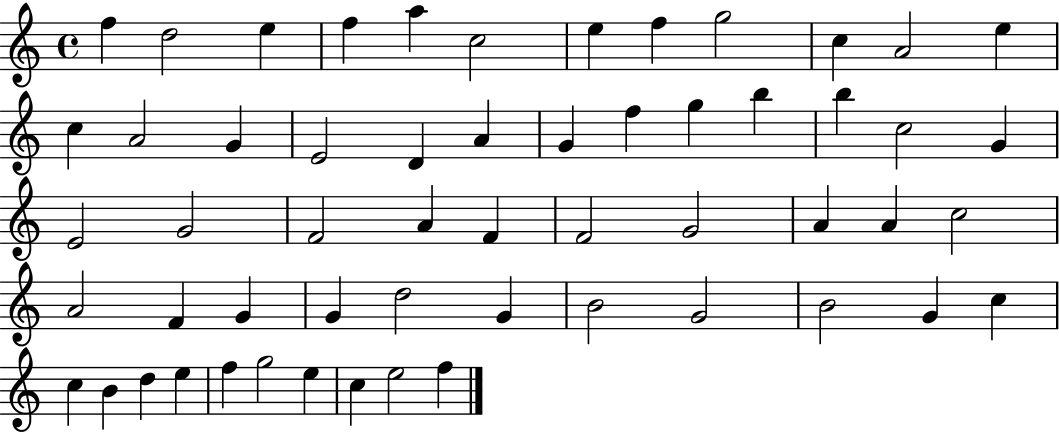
F5/q D5/h E5/q F5/q A5/q C5/h E5/q F5/q G5/h C5/q A4/h E5/q C5/q A4/h G4/q E4/h D4/q A4/q G4/q F5/q G5/q B5/q B5/q C5/h G4/q E4/h G4/h F4/h A4/q F4/q F4/h G4/h A4/q A4/q C5/h A4/h F4/q G4/q G4/q D5/h G4/q B4/h G4/h B4/h G4/q C5/q C5/q B4/q D5/q E5/q F5/q G5/h E5/q C5/q E5/h F5/q